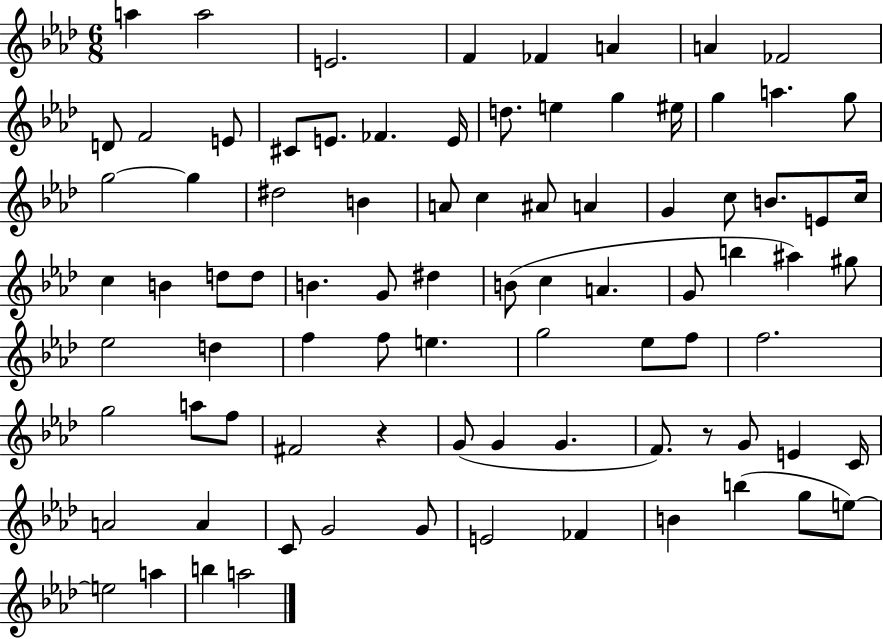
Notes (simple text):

A5/q A5/h E4/h. F4/q Fb4/q A4/q A4/q Fb4/h D4/e F4/h E4/e C#4/e E4/e. Fb4/q. E4/s D5/e. E5/q G5/q E#5/s G5/q A5/q. G5/e G5/h G5/q D#5/h B4/q A4/e C5/q A#4/e A4/q G4/q C5/e B4/e. E4/e C5/s C5/q B4/q D5/e D5/e B4/q. G4/e D#5/q B4/e C5/q A4/q. G4/e B5/q A#5/q G#5/e Eb5/h D5/q F5/q F5/e E5/q. G5/h Eb5/e F5/e F5/h. G5/h A5/e F5/e F#4/h R/q G4/e G4/q G4/q. F4/e. R/e G4/e E4/q C4/s A4/h A4/q C4/e G4/h G4/e E4/h Fb4/q B4/q B5/q G5/e E5/e E5/h A5/q B5/q A5/h